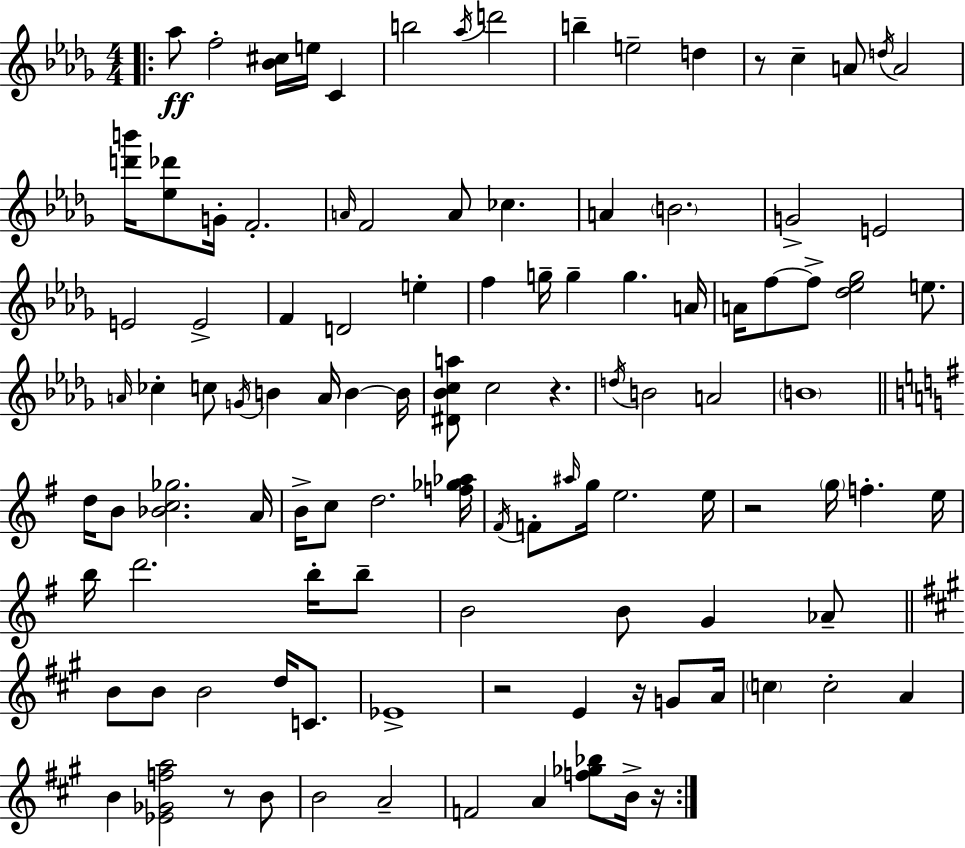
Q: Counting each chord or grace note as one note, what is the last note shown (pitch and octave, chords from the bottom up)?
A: B4